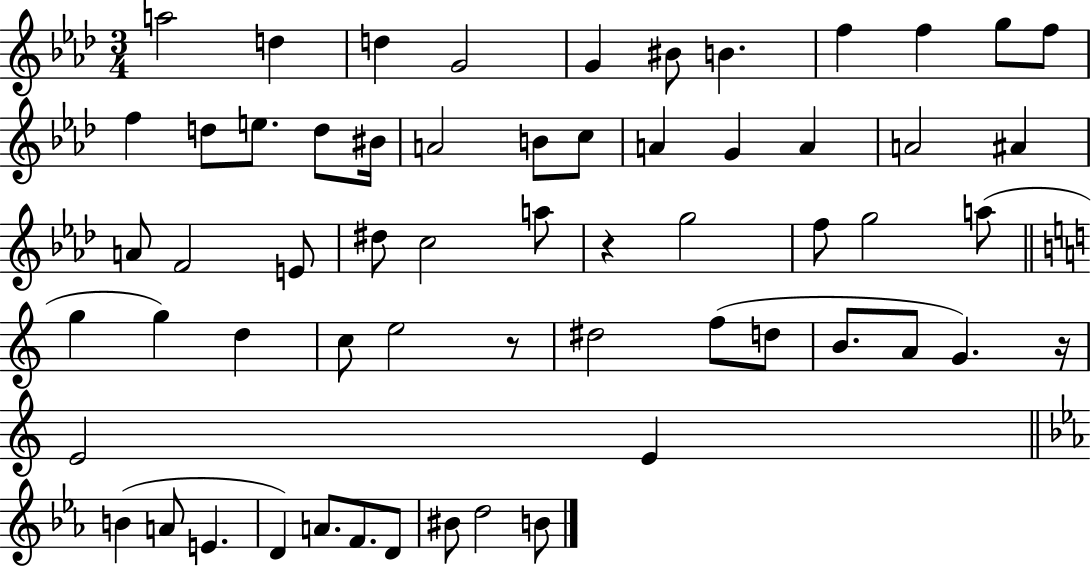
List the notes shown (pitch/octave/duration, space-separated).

A5/h D5/q D5/q G4/h G4/q B#4/e B4/q. F5/q F5/q G5/e F5/e F5/q D5/e E5/e. D5/e B#4/s A4/h B4/e C5/e A4/q G4/q A4/q A4/h A#4/q A4/e F4/h E4/e D#5/e C5/h A5/e R/q G5/h F5/e G5/h A5/e G5/q G5/q D5/q C5/e E5/h R/e D#5/h F5/e D5/e B4/e. A4/e G4/q. R/s E4/h E4/q B4/q A4/e E4/q. D4/q A4/e. F4/e. D4/e B#4/e D5/h B4/e